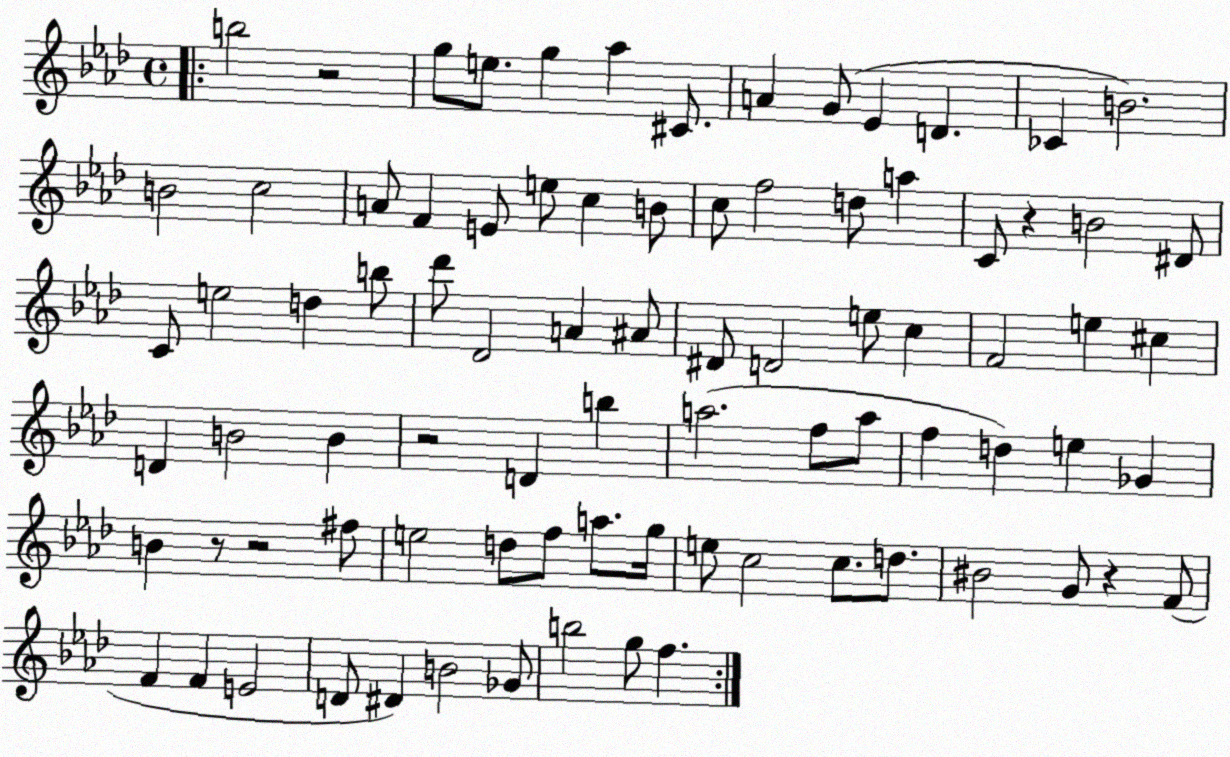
X:1
T:
M:C
L:1/8
K:Ab
|: =b4 z4 | g =e3/2 g2 a2 ^C3/2 | =A2 (G E2 =D3 | _C2 =B6) |
=B4 c4 | =A F2 =E =e c2 =B | c f4 =d =a2 | C z2 =B4 ^D |
C =e4 =d2 =b | d' D4 =A2 ^A | ^D =D4 =e c2 | F4 =e2 ^c2 |
=D2 =B4 =B2 | z4 =D2 =b2 | (=a6 f =a | f2 =d2) =e2 _G2 |
=B2 z z4 ^f | =e4 =d f =a3/2 g/2 | =e c4 c3/2 =d3/2 | ^B4 G z2 (F |
F2 F2 =E4 | =D ^D2) =B4 _G | =b4 g f3 :|